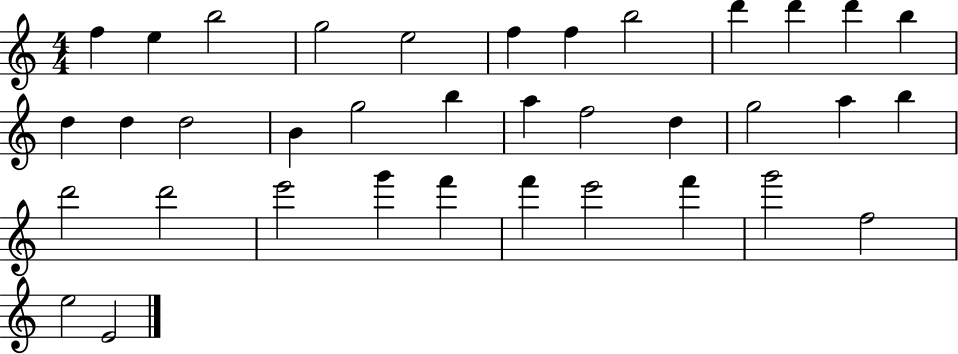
X:1
T:
M:4/4
L:1/8
K:C
f2 e2 b4 | g4 e4 | f2 f2 b4 | d'2 d'2 d'2 b2 |
d2 d2 d4 | B2 g4 b2 | a2 f4 d2 | g4 a2 b2 |
d'4 d'4 | e'4 g'2 f'2 | f'2 e'4 f'2 | g'4 f4 |
e4 E4 |]